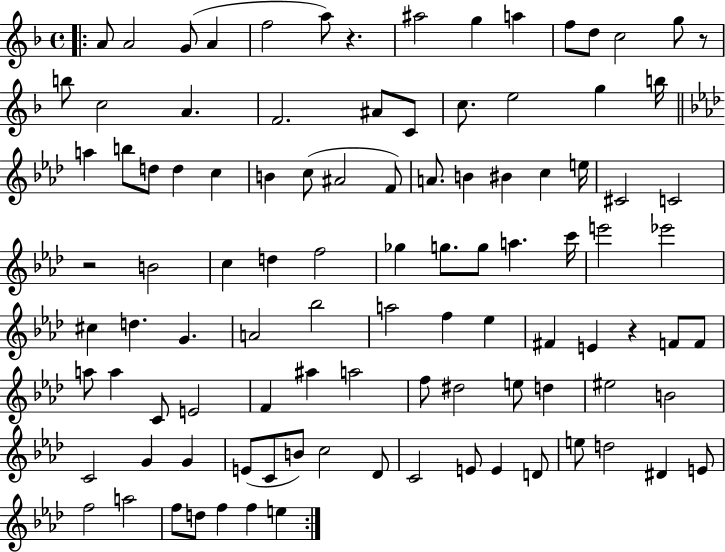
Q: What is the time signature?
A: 4/4